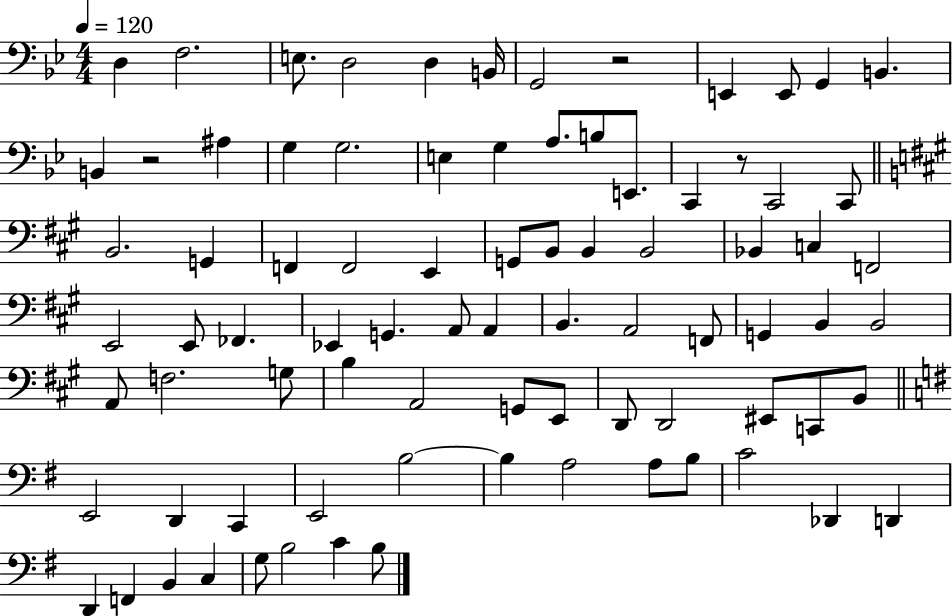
D3/q F3/h. E3/e. D3/h D3/q B2/s G2/h R/h E2/q E2/e G2/q B2/q. B2/q R/h A#3/q G3/q G3/h. E3/q G3/q A3/e. B3/e E2/e. C2/q R/e C2/h C2/e B2/h. G2/q F2/q F2/h E2/q G2/e B2/e B2/q B2/h Bb2/q C3/q F2/h E2/h E2/e Fb2/q. Eb2/q G2/q. A2/e A2/q B2/q. A2/h F2/e G2/q B2/q B2/h A2/e F3/h. G3/e B3/q A2/h G2/e E2/e D2/e D2/h E#2/e C2/e B2/e E2/h D2/q C2/q E2/h B3/h B3/q A3/h A3/e B3/e C4/h Db2/q D2/q D2/q F2/q B2/q C3/q G3/e B3/h C4/q B3/e